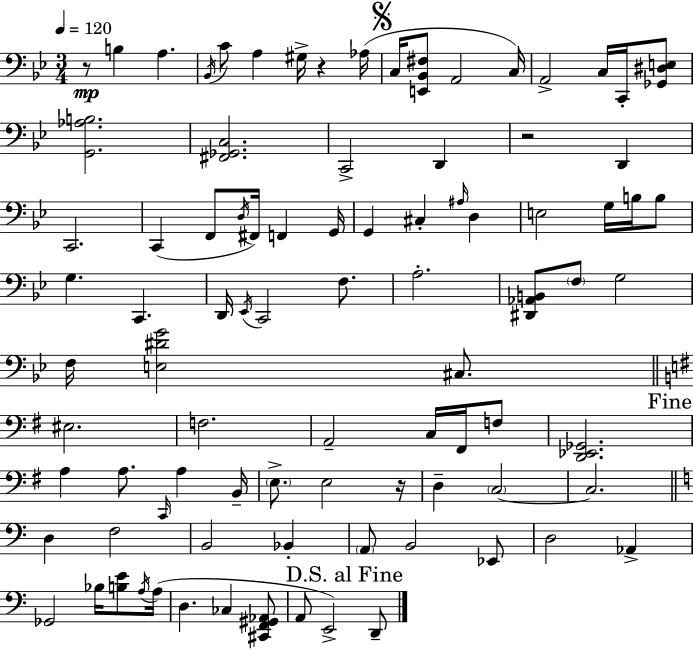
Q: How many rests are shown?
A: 4